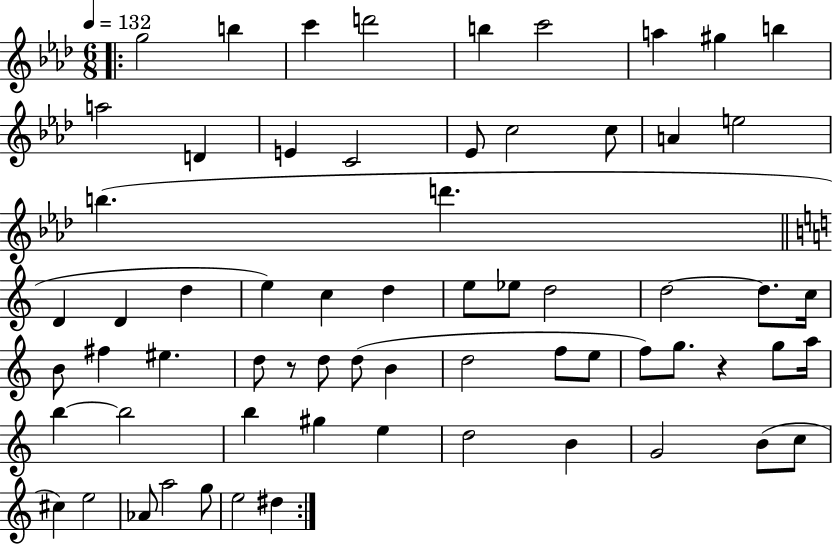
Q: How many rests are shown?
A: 2